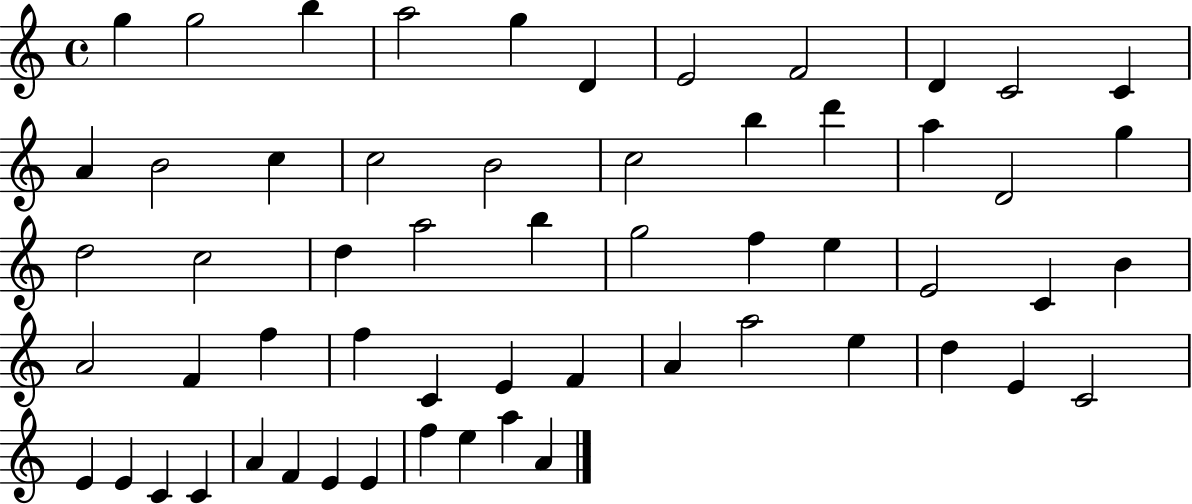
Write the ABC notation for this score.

X:1
T:
M:C
L:1/8
K:C
g2 g4 b2 | a4 g2 D2 | E4 F4 | D2 C4 C2 |
A2 B4 c2 | c4 B4 | c4 b2 d'2 | a2 D4 g2 |
d4 c4 | d2 a4 b2 | g4 f2 e2 | E4 C2 B2 |
A4 F2 f2 | f2 C2 E2 F2 | A2 a4 e2 | d2 E2 C4 |
E2 E2 C2 C2 | A2 F2 E2 E2 | f2 e2 a2 A2 |]